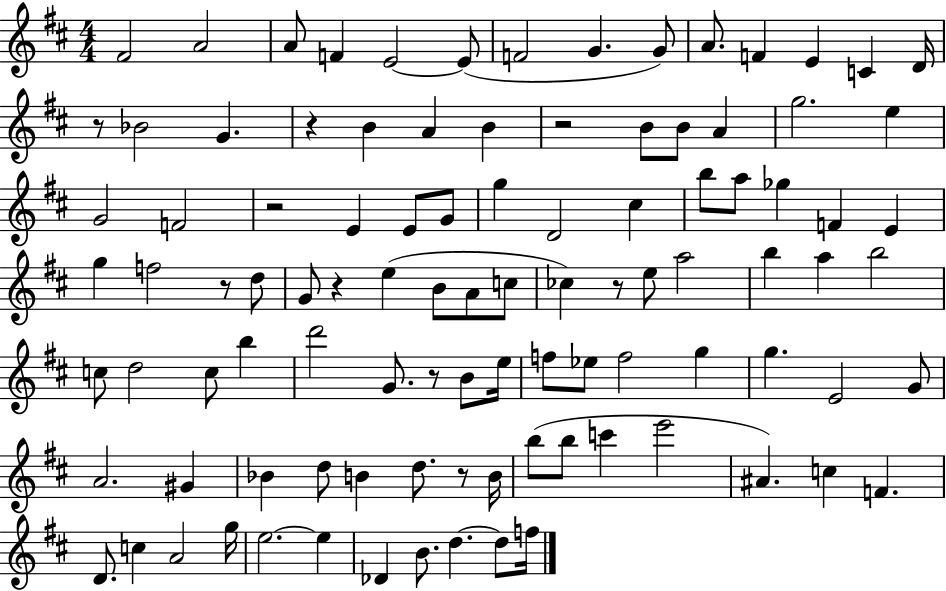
{
  \clef treble
  \numericTimeSignature
  \time 4/4
  \key d \major
  fis'2 a'2 | a'8 f'4 e'2~ e'8( | f'2 g'4. g'8) | a'8. f'4 e'4 c'4 d'16 | \break r8 bes'2 g'4. | r4 b'4 a'4 b'4 | r2 b'8 b'8 a'4 | g''2. e''4 | \break g'2 f'2 | r2 e'4 e'8 g'8 | g''4 d'2 cis''4 | b''8 a''8 ges''4 f'4 e'4 | \break g''4 f''2 r8 d''8 | g'8 r4 e''4( b'8 a'8 c''8 | ces''4) r8 e''8 a''2 | b''4 a''4 b''2 | \break c''8 d''2 c''8 b''4 | d'''2 g'8. r8 b'8 e''16 | f''8 ees''8 f''2 g''4 | g''4. e'2 g'8 | \break a'2. gis'4 | bes'4 d''8 b'4 d''8. r8 b'16 | b''8( b''8 c'''4 e'''2 | ais'4.) c''4 f'4. | \break d'8. c''4 a'2 g''16 | e''2.~ e''4 | des'4 b'8. d''4.~ d''8 f''16 | \bar "|."
}